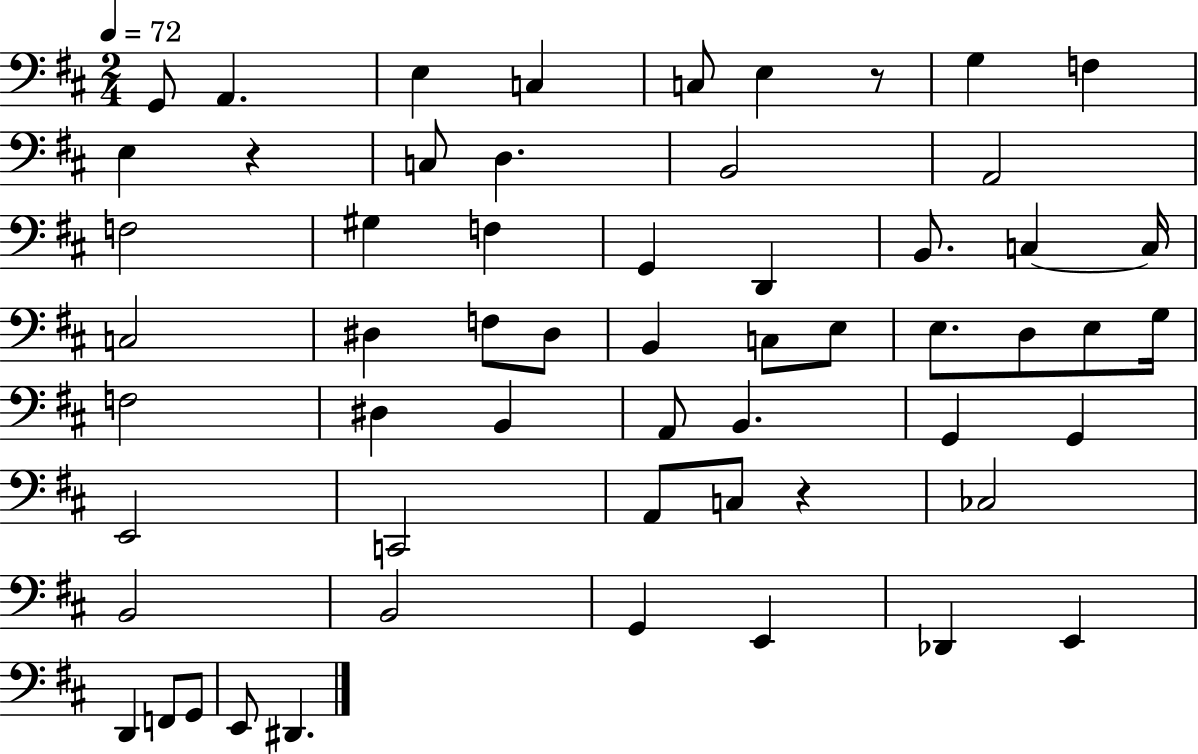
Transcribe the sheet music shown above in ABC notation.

X:1
T:
M:2/4
L:1/8
Q:1/4=72
K:D clef=bass
G,, A,,3 | E,2 =C,2 | =C, E,2 z | G,2 =F,2 |
E,2 z2 | =C, D,3 | B,,4 | A,,4 |
=F,4 | ^G,2 =F,2 | G,,2 D,,2 | B,,3/2 =C,2- =C,/2 |
=C,4 | ^D,2 =F, ^D, | B,,2 =C, E, | E,3/2 D, E, G,/2 |
=F,4 | ^D,2 B,,2 | A,, B,,3 | G,,2 G,,2 |
E,,4 | =C,,4 | A,, =C, z2 | _C,4 |
B,,4 | B,,4 | G,,2 E,,2 | _D,,2 E,,2 |
D,,2 =F,, G,, | E,, ^D,,3 |]